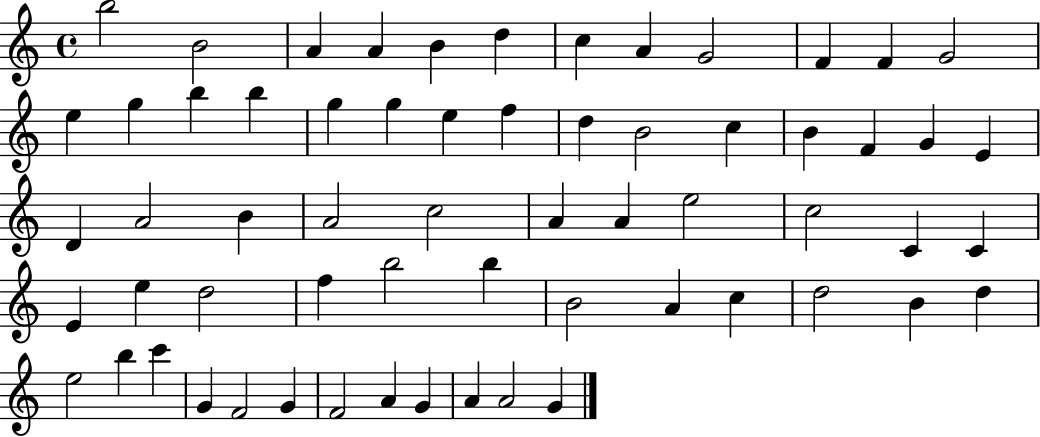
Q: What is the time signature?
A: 4/4